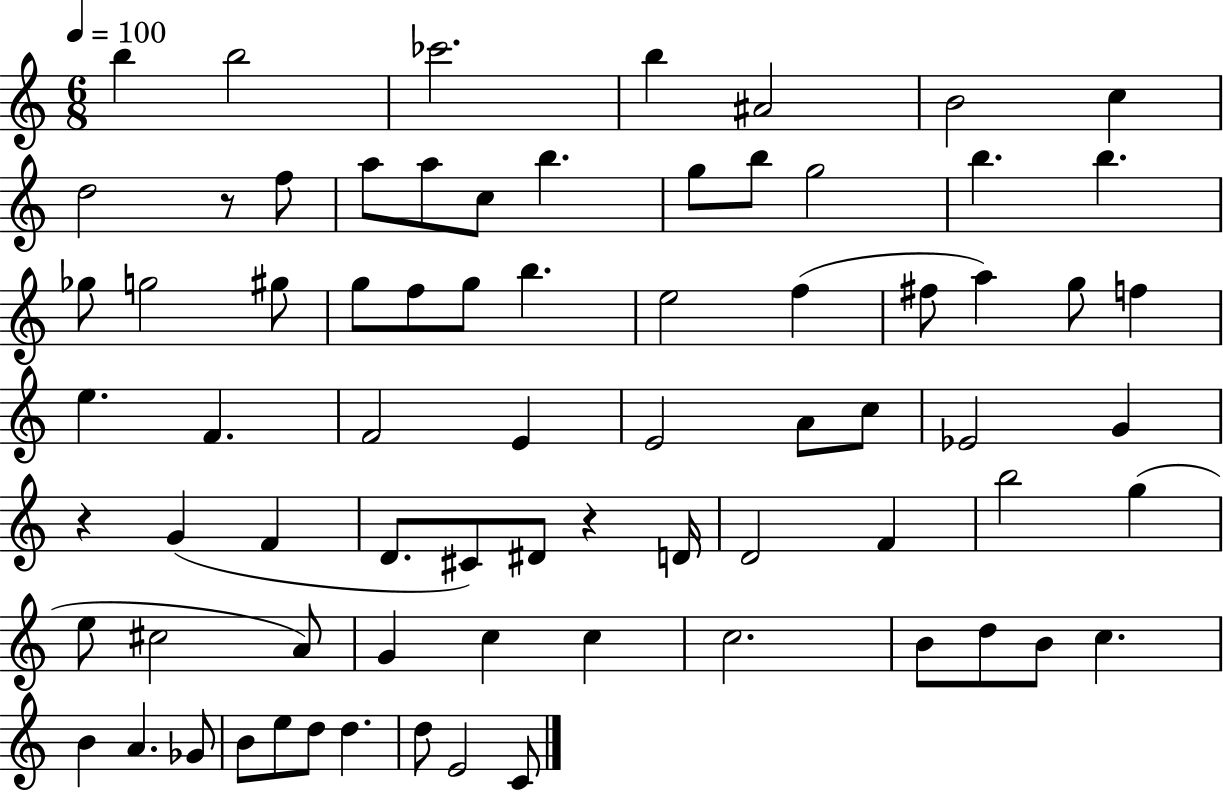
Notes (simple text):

B5/q B5/h Cb6/h. B5/q A#4/h B4/h C5/q D5/h R/e F5/e A5/e A5/e C5/e B5/q. G5/e B5/e G5/h B5/q. B5/q. Gb5/e G5/h G#5/e G5/e F5/e G5/e B5/q. E5/h F5/q F#5/e A5/q G5/e F5/q E5/q. F4/q. F4/h E4/q E4/h A4/e C5/e Eb4/h G4/q R/q G4/q F4/q D4/e. C#4/e D#4/e R/q D4/s D4/h F4/q B5/h G5/q E5/e C#5/h A4/e G4/q C5/q C5/q C5/h. B4/e D5/e B4/e C5/q. B4/q A4/q. Gb4/e B4/e E5/e D5/e D5/q. D5/e E4/h C4/e